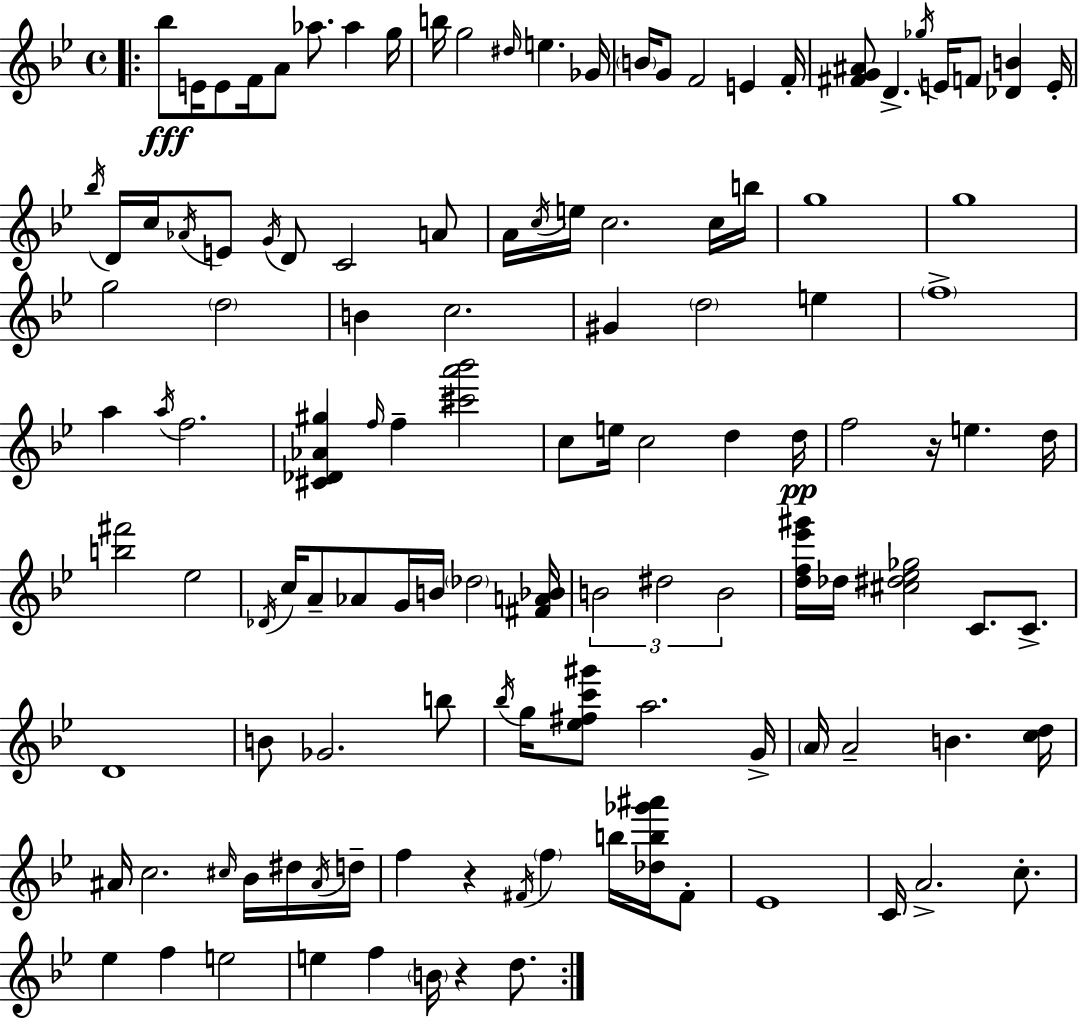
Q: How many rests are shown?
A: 3